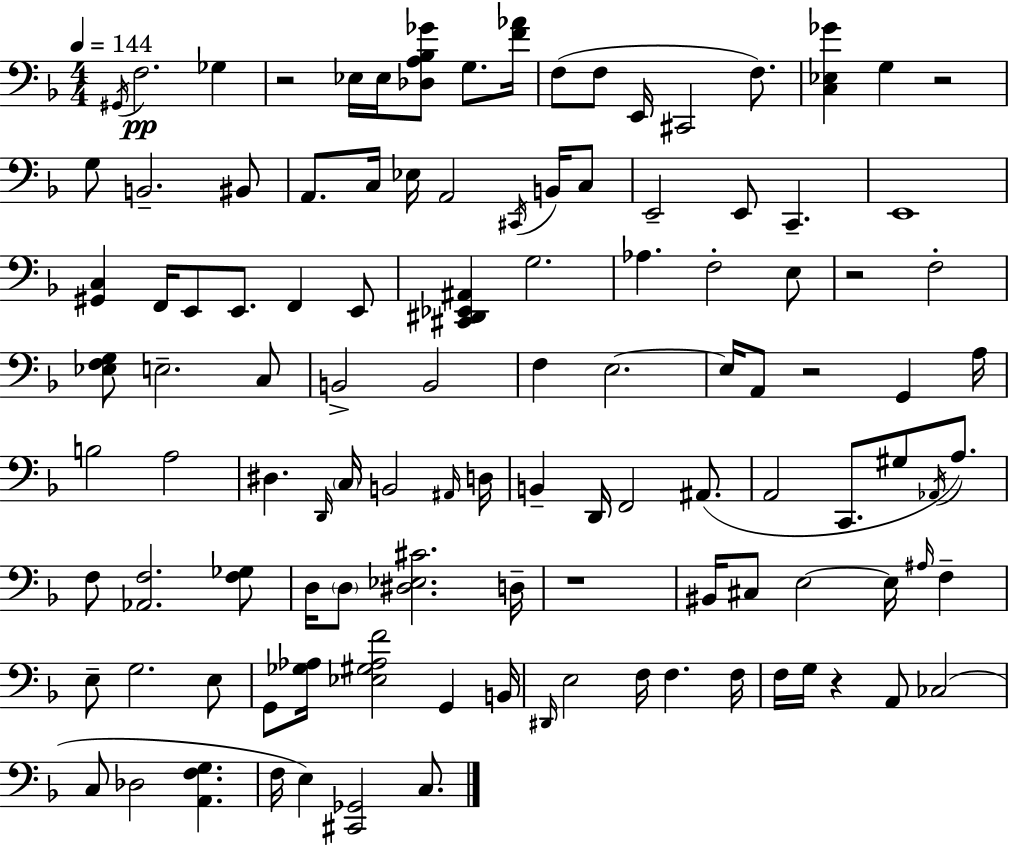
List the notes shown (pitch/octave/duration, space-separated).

{G#2/s} F3/h. Gb3/q R/h Eb3/s Eb3/s [Db3,A3,Bb3,Gb4]/e G3/e. [F4,Ab4]/s F3/e F3/e E2/s C#2/h F3/e. [C3,Eb3,Gb4]/q G3/q R/h G3/e B2/h. B#2/e A2/e. C3/s Eb3/s A2/h {C#2/s} B2/s C3/e E2/h E2/e C2/q. E2/w [G#2,C3]/q F2/s E2/e E2/e. F2/q E2/e [C#2,D#2,Eb2,A#2]/q G3/h. Ab3/q. F3/h E3/e R/h F3/h [Eb3,F3,G3]/e E3/h. C3/e B2/h B2/h F3/q E3/h. E3/s A2/e R/h G2/q A3/s B3/h A3/h D#3/q. {D2/s} C3/s B2/h {A#2/s} D3/s B2/q D2/s F2/h A#2/e. A2/h C2/e. G#3/e {Ab2/s} A3/e. F3/e [Ab2,F3]/h. [F3,Gb3]/e D3/s D3/e [D#3,Eb3,C#4]/h. D3/s R/w B#2/s C#3/e E3/h E3/s {A#3/s} F3/q E3/e G3/h. E3/e G2/e [Gb3,Ab3]/s [Eb3,G#3,Ab3,F4]/h G2/q B2/s {D#2/s} E3/h F3/s F3/q. F3/s F3/s G3/s R/q A2/e Cb3/h C3/e Db3/h [A2,F3,G3]/q. F3/s E3/q [C#2,Gb2]/h C3/e.